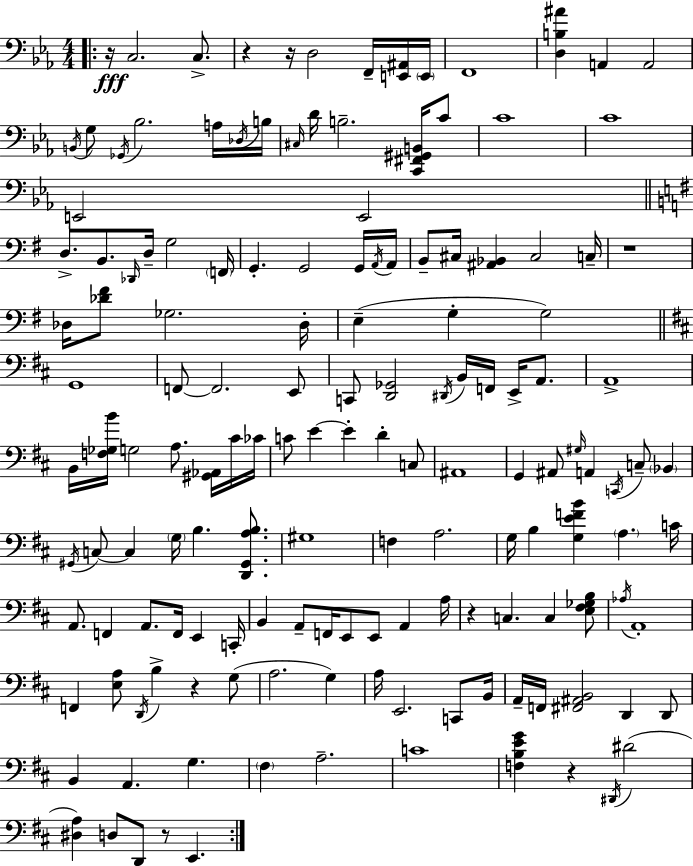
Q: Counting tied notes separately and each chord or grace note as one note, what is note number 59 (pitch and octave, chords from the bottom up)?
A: E2